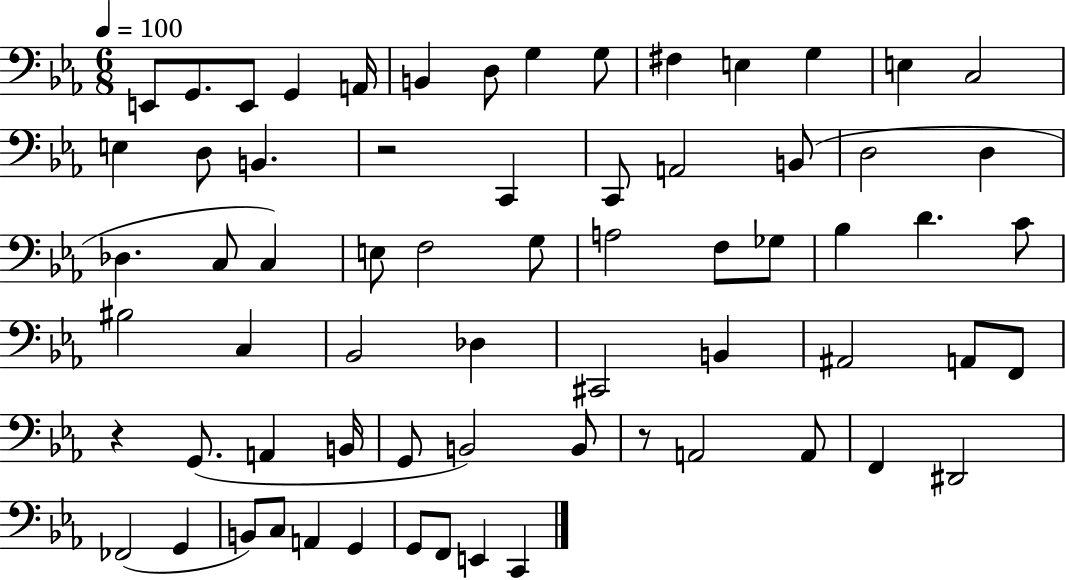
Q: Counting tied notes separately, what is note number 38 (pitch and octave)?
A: Bb2